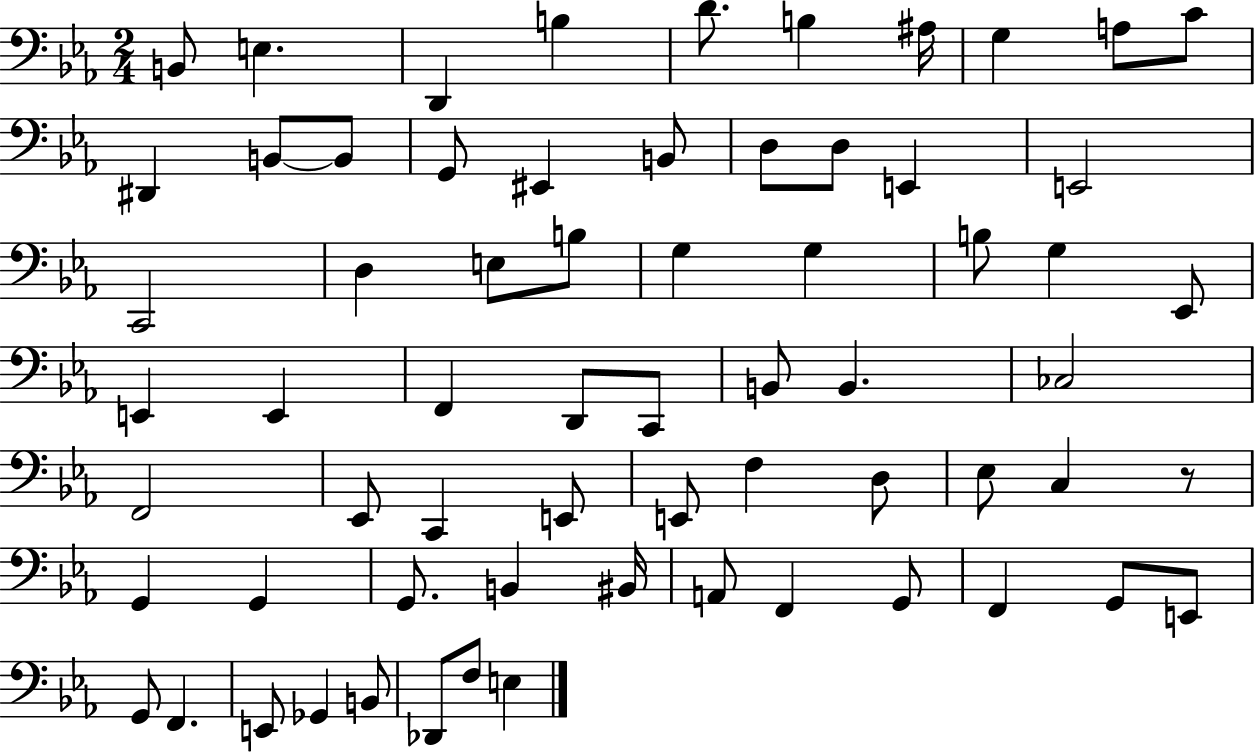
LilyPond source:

{
  \clef bass
  \numericTimeSignature
  \time 2/4
  \key ees \major
  b,8 e4. | d,4 b4 | d'8. b4 ais16 | g4 a8 c'8 | \break dis,4 b,8~ b,8 | g,8 eis,4 b,8 | d8 d8 e,4 | e,2 | \break c,2 | d4 e8 b8 | g4 g4 | b8 g4 ees,8 | \break e,4 e,4 | f,4 d,8 c,8 | b,8 b,4. | ces2 | \break f,2 | ees,8 c,4 e,8 | e,8 f4 d8 | ees8 c4 r8 | \break g,4 g,4 | g,8. b,4 bis,16 | a,8 f,4 g,8 | f,4 g,8 e,8 | \break g,8 f,4. | e,8 ges,4 b,8 | des,8 f8 e4 | \bar "|."
}